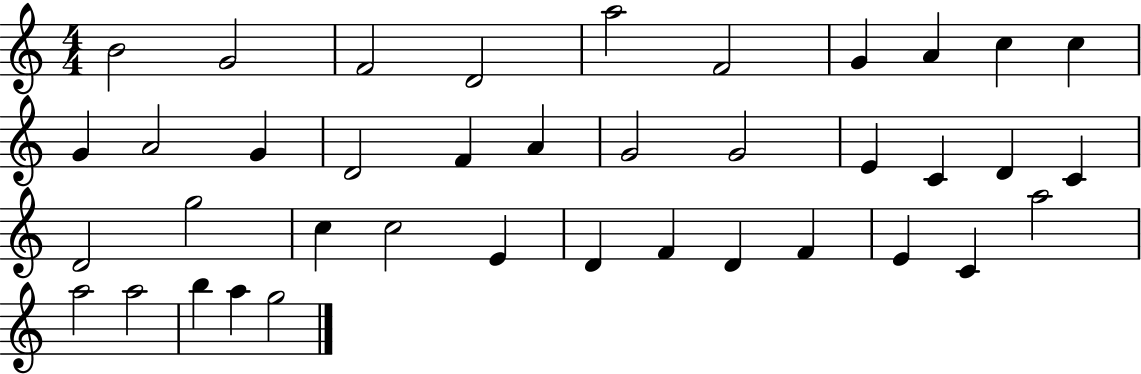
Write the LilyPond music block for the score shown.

{
  \clef treble
  \numericTimeSignature
  \time 4/4
  \key c \major
  b'2 g'2 | f'2 d'2 | a''2 f'2 | g'4 a'4 c''4 c''4 | \break g'4 a'2 g'4 | d'2 f'4 a'4 | g'2 g'2 | e'4 c'4 d'4 c'4 | \break d'2 g''2 | c''4 c''2 e'4 | d'4 f'4 d'4 f'4 | e'4 c'4 a''2 | \break a''2 a''2 | b''4 a''4 g''2 | \bar "|."
}